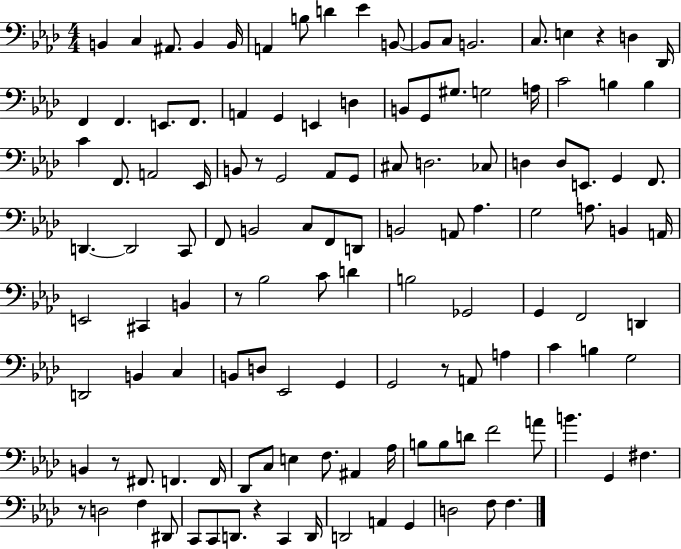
X:1
T:
M:4/4
L:1/8
K:Ab clef=bass
=B,,2 C,2 ^A,,3/2 =B,,2 =B,,/2 | =A,,2 =B, =D2 E2 =B,,- | =B,, C, =B,,6 | C,3/2 =E,2 z2 =D,2 _D,,/2 |
F,,2 F,,3 =E,,3/2 F,,3/2 | =A,,2 G,,2 =E,,2 =D,2 | =B,, G,, ^G,3/2 =G,4 =A,/2 | C4 =B,2 =B,2 |
C2 F,,3/2 =A,,4 E,,/2 | =B,, z G,,4 A,, G,, | ^C, =D,6 _C, | =D,2 =D, =E,,3/2 G,,2 F,,3/2 |
=D,,3- =D,,4 C,, | F,, =B,,4 C, F,, =D,, | =B,,4 =A,, _A,3 | G,4 =A,3/2 =B,,2 =A,,/2 |
=E,,4 ^C,,2 =B,,2 | z B,4 C =D2 | =B,4 _G,,4 | G,,2 F,,4 =D,,2 |
=D,,4 =B,,2 C,2 | =B,, =D, E,,4 G,,2 | G,,4 z =A,, =A,2 | C2 =B,2 G,4 |
=B,,2 z ^F,,3/2 =F,,3 =F,,/2 | D,, C, =E,2 F,3/2 ^A,,2 _A,/2 | =B, =B, =D F4 =A | =B3 G,,2 ^F,3 |
z =D,4 F,2 ^D,, | C,, C,, =D,,3/2 z2 C,,2 =D,,/2 | =D,,4 =A,,2 G,,2 | =D,4 F, F,3 |]